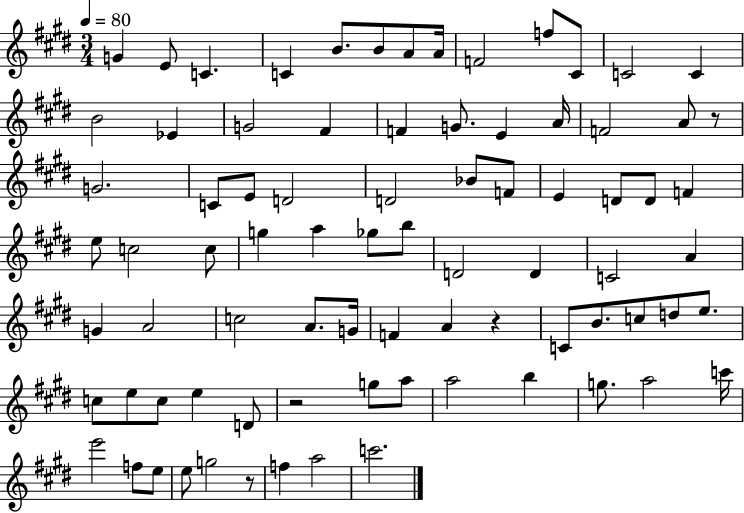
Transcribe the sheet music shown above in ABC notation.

X:1
T:
M:3/4
L:1/8
Q:1/4=80
K:E
=G2 E =C3 | =C2 B3/2 B A A/2 | =F4 =f C | =C4 =C2 |
B4 _E2 | =G4 F2 | =F2 =G3/2 E2 A/2 | =F4 A z |
=G6 | =C E =D4 | =D4 _B =F | E2 =D =D =F2 |
e =c4 =c | =g2 a2 _g b | =D4 =D2 | =C4 A2 |
=G2 A4 | =c4 A3/2 =G/2 | =F2 A2 z2 | =C B3/2 =c =d e3/2 |
=c e =c e2 =D | z4 =g a | a4 b2 | =g3/2 a4 =c'/2 |
e'4 =f e | e =g4 z | =f2 a4 | =c'6 |]